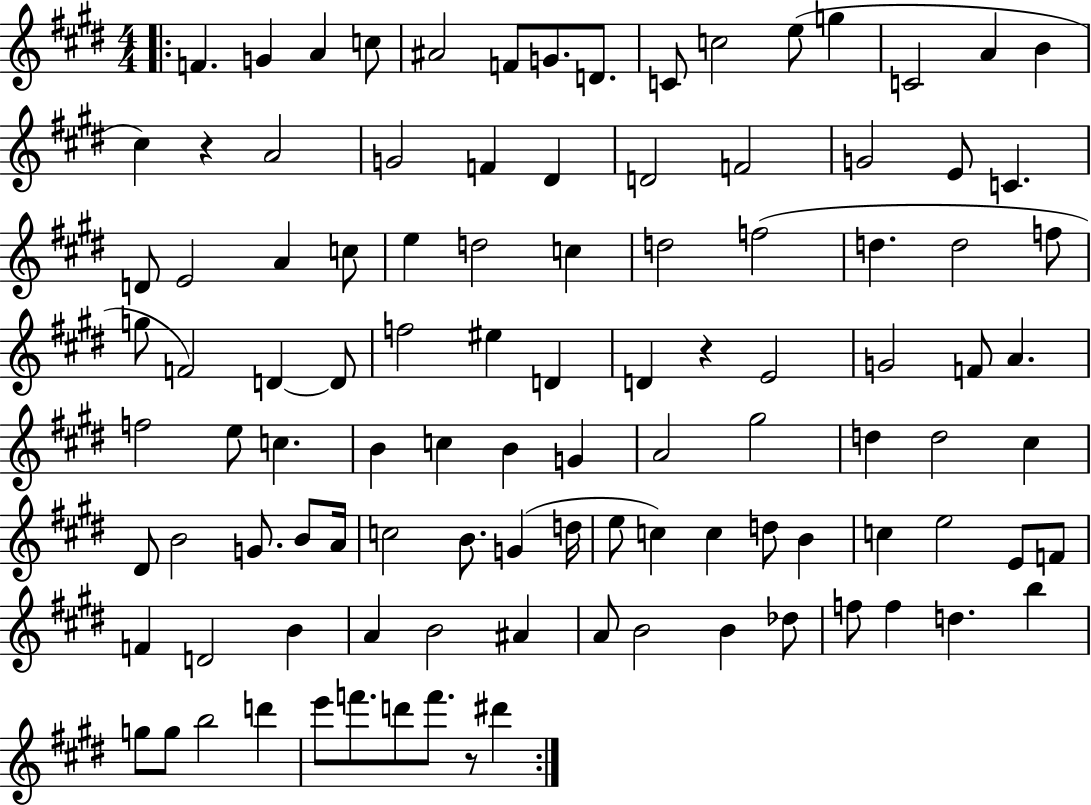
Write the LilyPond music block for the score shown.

{
  \clef treble
  \numericTimeSignature
  \time 4/4
  \key e \major
  \repeat volta 2 { \bar ".|:" f'4. g'4 a'4 c''8 | ais'2 f'8 g'8. d'8. | c'8 c''2 e''8( g''4 | c'2 a'4 b'4 | \break cis''4) r4 a'2 | g'2 f'4 dis'4 | d'2 f'2 | g'2 e'8 c'4. | \break d'8 e'2 a'4 c''8 | e''4 d''2 c''4 | d''2 f''2( | d''4. d''2 f''8 | \break g''8 f'2) d'4~ d'8 | f''2 eis''4 d'4 | d'4 r4 e'2 | g'2 f'8 a'4. | \break f''2 e''8 c''4. | b'4 c''4 b'4 g'4 | a'2 gis''2 | d''4 d''2 cis''4 | \break dis'8 b'2 g'8. b'8 a'16 | c''2 b'8. g'4( d''16 | e''8 c''4) c''4 d''8 b'4 | c''4 e''2 e'8 f'8 | \break f'4 d'2 b'4 | a'4 b'2 ais'4 | a'8 b'2 b'4 des''8 | f''8 f''4 d''4. b''4 | \break g''8 g''8 b''2 d'''4 | e'''8 f'''8. d'''8 f'''8. r8 dis'''4 | }
}